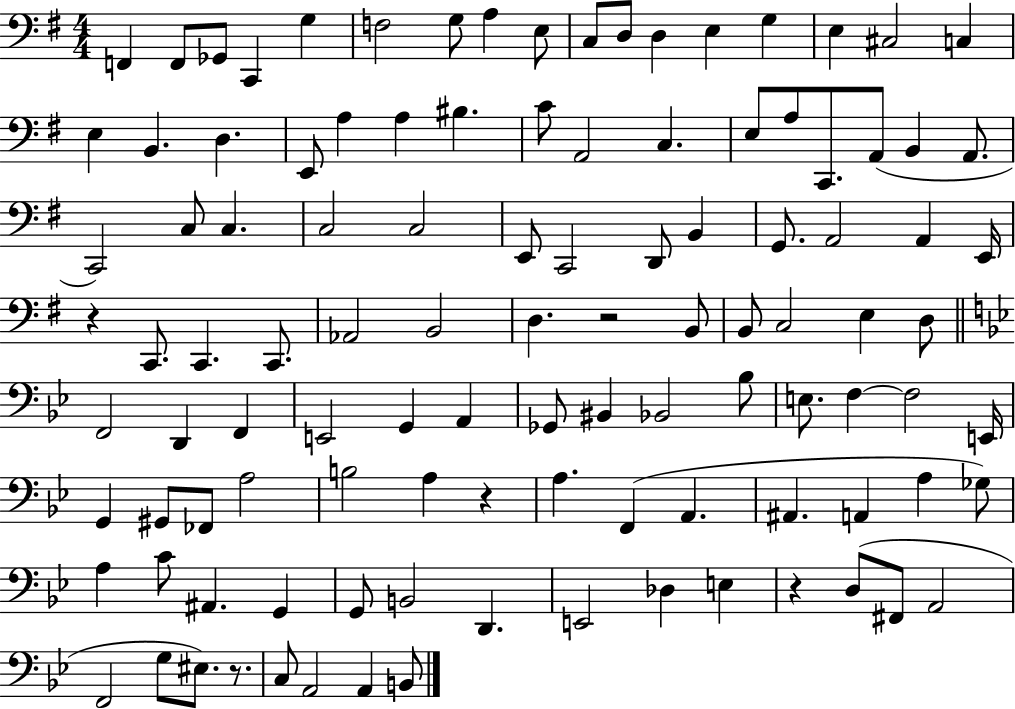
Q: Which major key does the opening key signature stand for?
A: G major